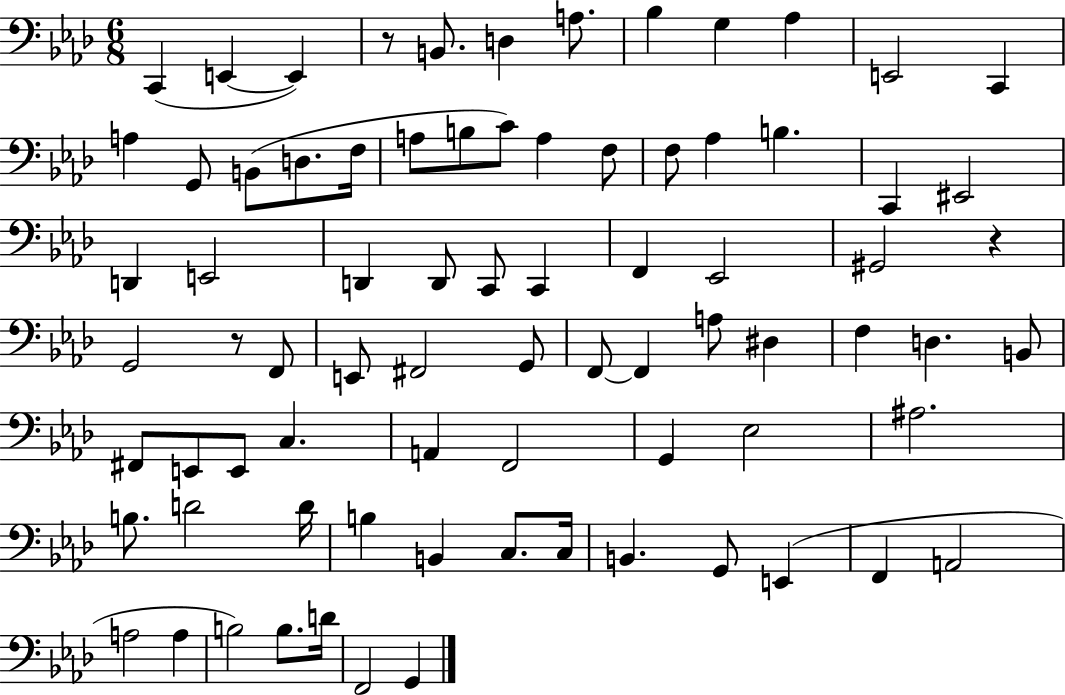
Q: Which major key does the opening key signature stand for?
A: Ab major